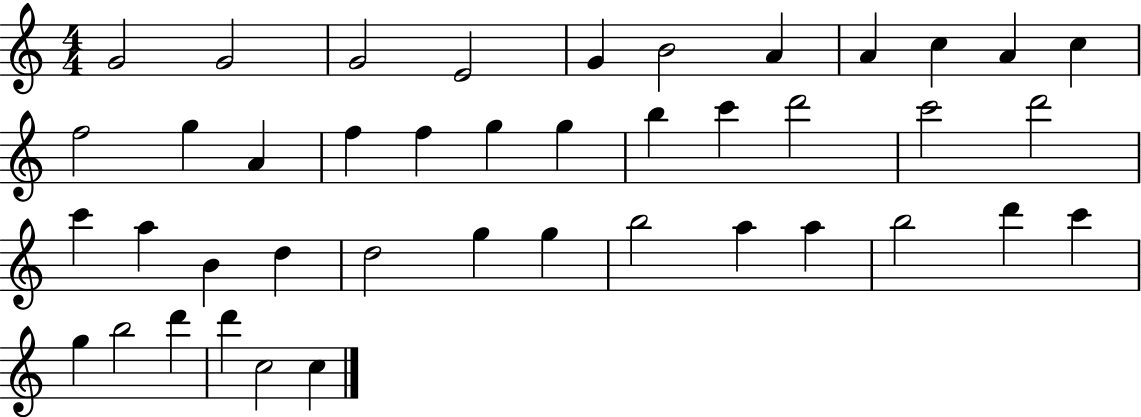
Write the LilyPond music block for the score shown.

{
  \clef treble
  \numericTimeSignature
  \time 4/4
  \key c \major
  g'2 g'2 | g'2 e'2 | g'4 b'2 a'4 | a'4 c''4 a'4 c''4 | \break f''2 g''4 a'4 | f''4 f''4 g''4 g''4 | b''4 c'''4 d'''2 | c'''2 d'''2 | \break c'''4 a''4 b'4 d''4 | d''2 g''4 g''4 | b''2 a''4 a''4 | b''2 d'''4 c'''4 | \break g''4 b''2 d'''4 | d'''4 c''2 c''4 | \bar "|."
}